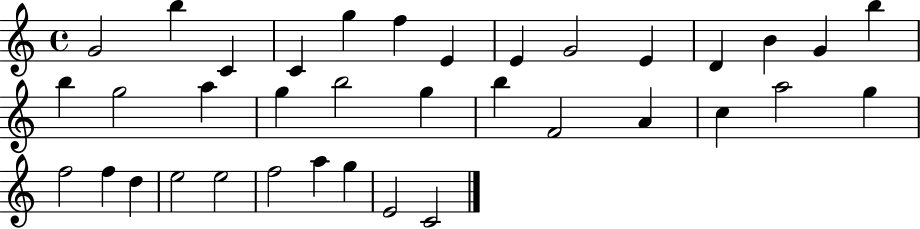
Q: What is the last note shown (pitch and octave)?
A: C4